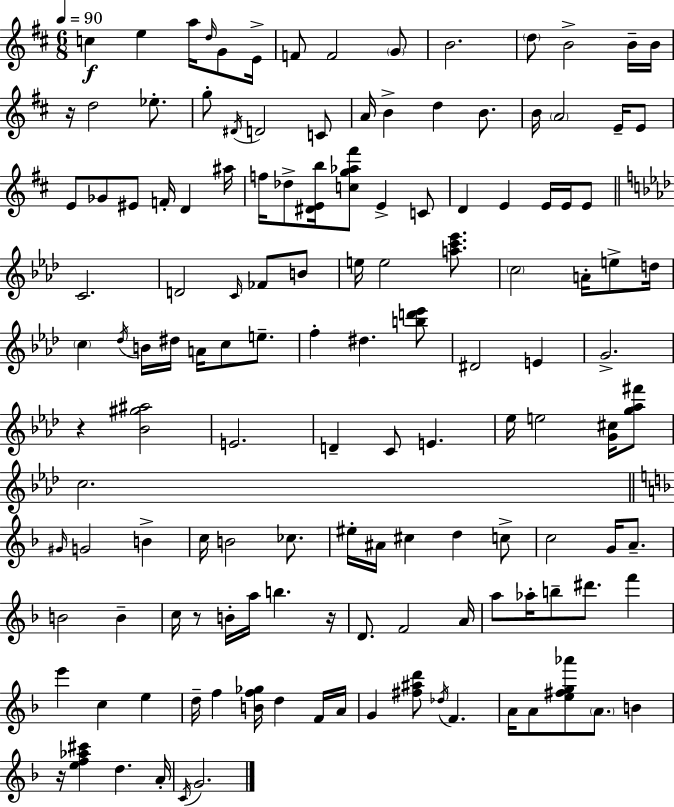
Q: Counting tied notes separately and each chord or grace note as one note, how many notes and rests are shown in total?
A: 136